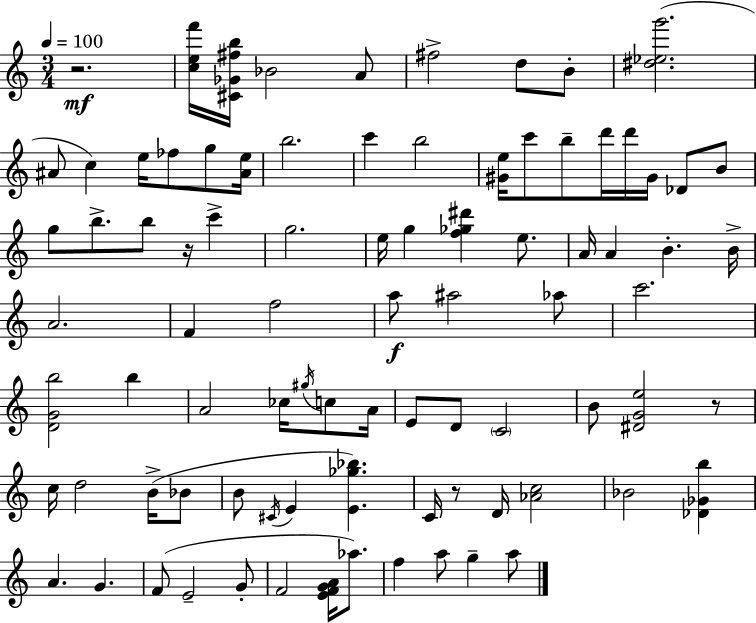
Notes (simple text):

R/h. [C5,E5,F6]/s [C#4,Gb4,F#5,B5]/s Bb4/h A4/e F#5/h D5/e B4/e [D#5,Eb5,G6]/h. A#4/e C5/q E5/s Fb5/e G5/e [A#4,E5]/s B5/h. C6/q B5/h [G#4,E5]/s C6/e B5/e D6/s D6/s G#4/s Db4/e B4/e G5/e B5/e. B5/e R/s C6/q G5/h. E5/s G5/q [F5,Gb5,D#6]/q E5/e. A4/s A4/q B4/q. B4/s A4/h. F4/q F5/h A5/e A#5/h Ab5/e C6/h. [D4,G4,B5]/h B5/q A4/h Cb5/s {G#5/s} C5/e A4/s E4/e D4/e C4/h B4/e [D#4,G4,E5]/h R/e C5/s D5/h B4/s Bb4/e B4/e {C#4/s} E4/q [E4,Gb5,Bb5]/q. C4/s R/e D4/s [Ab4,C5]/h Bb4/h [Db4,Gb4,B5]/q A4/q. G4/q. F4/e E4/h G4/e F4/h [E4,F4,G4,A4]/s Ab5/e. F5/q A5/e G5/q A5/e